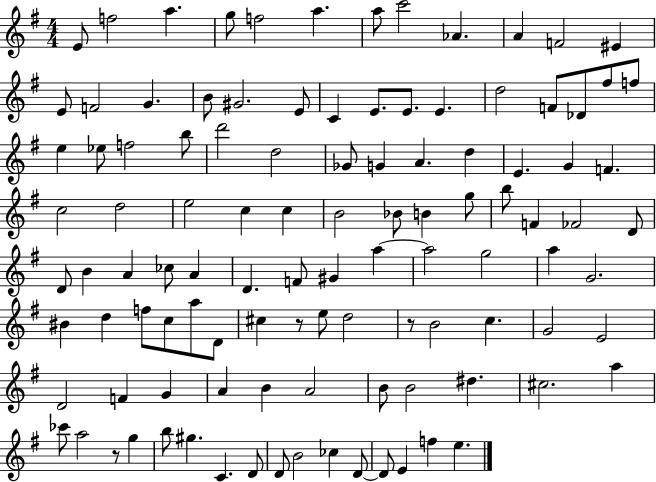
{
  \clef treble
  \numericTimeSignature
  \time 4/4
  \key g \major
  e'8 f''2 a''4. | g''8 f''2 a''4. | a''8 c'''2 aes'4. | a'4 f'2 eis'4 | \break e'8 f'2 g'4. | b'8 gis'2. e'8 | c'4 e'8. e'8. e'4. | d''2 f'8 des'8 fis''8 f''8 | \break e''4 ees''8 f''2 b''8 | d'''2 d''2 | ges'8 g'4 a'4. d''4 | e'4. g'4 f'4. | \break c''2 d''2 | e''2 c''4 c''4 | b'2 bes'8 b'4 g''8 | b''8 f'4 fes'2 d'8 | \break d'8 b'4 a'4 ces''8 a'4 | d'4. f'8 gis'4 a''4~ | a''2 g''2 | a''4 g'2. | \break bis'4 d''4 f''8 c''8 a''8 d'8 | cis''4 r8 e''8 d''2 | r8 b'2 c''4. | g'2 e'2 | \break d'2 f'4 g'4 | a'4 b'4 a'2 | b'8 b'2 dis''4. | cis''2. a''4 | \break ces'''8 a''2 r8 g''4 | b''8 gis''4. c'4. d'8 | d'8 b'2 ces''4 d'8~ | d'8 e'4 f''4 e''4. | \break \bar "|."
}